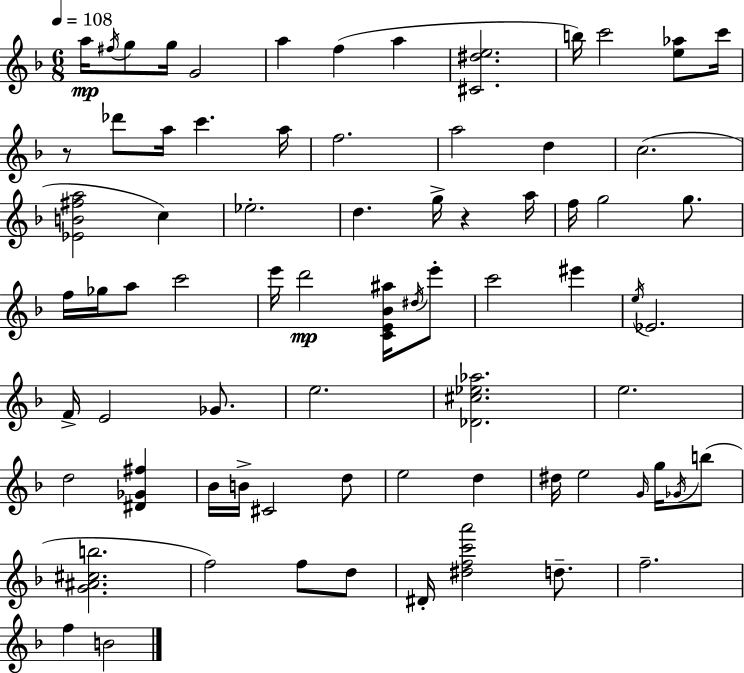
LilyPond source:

{
  \clef treble
  \numericTimeSignature
  \time 6/8
  \key d \minor
  \tempo 4 = 108
  a''16\mp \acciaccatura { fis''16 } g''8 g''16 g'2 | a''4 f''4( a''4 | <cis' dis'' e''>2. | b''16) c'''2 <e'' aes''>8 c'''16 | \break r8 des'''8 a''16 c'''4. a''16 | f''2. | a''2 d''4 | c''2.( | \break <ees' b' fis'' a''>2 c''4) | ees''2.-. | d''4. g''16-> r4 a''16 | f''16 g''2 g''8. | \break f''16 ges''16 a''8 c'''2 | e'''16 d'''2\mp <c' e' bes' ais''>16 \acciaccatura { dis''16 } e'''8-. | c'''2 eis'''4 | \acciaccatura { e''16 } ees'2. | \break f'16-> e'2 ges'8. | e''2. | <des' cis'' ees'' aes''>2. | e''2. | \break d''2 <dis' ges' fis''>4 | bes'16 b'16-> cis'2 d''8 | e''2 d''4 | dis''16 e''2 \grace { g'16 } g''16 \acciaccatura { ges'16 }( b''8 | \break <g' ais' cis'' b''>2. | f''2) f''8 d''8 | dis'16-. <dis'' f'' c''' a'''>2 d''8.-- | f''2.-- | \break f''4 b'2 | \bar "|."
}